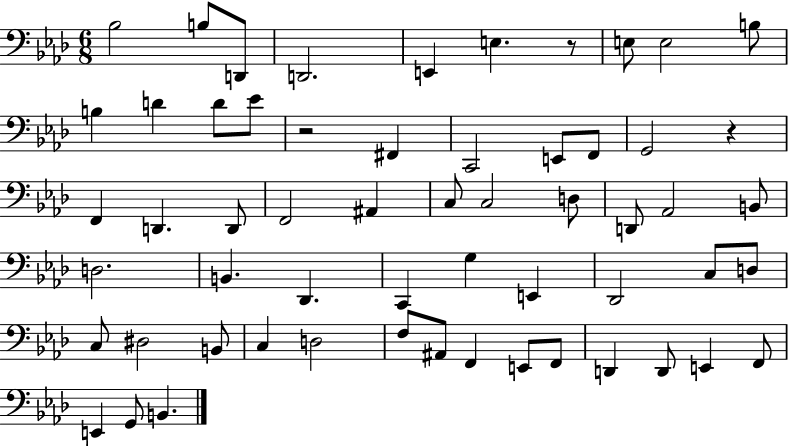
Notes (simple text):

Bb3/h B3/e D2/e D2/h. E2/q E3/q. R/e E3/e E3/h B3/e B3/q D4/q D4/e Eb4/e R/h F#2/q C2/h E2/e F2/e G2/h R/q F2/q D2/q. D2/e F2/h A#2/q C3/e C3/h D3/e D2/e Ab2/h B2/e D3/h. B2/q. Db2/q. C2/q G3/q E2/q Db2/h C3/e D3/e C3/e D#3/h B2/e C3/q D3/h F3/e A#2/e F2/q E2/e F2/e D2/q D2/e E2/q F2/e E2/q G2/e B2/q.